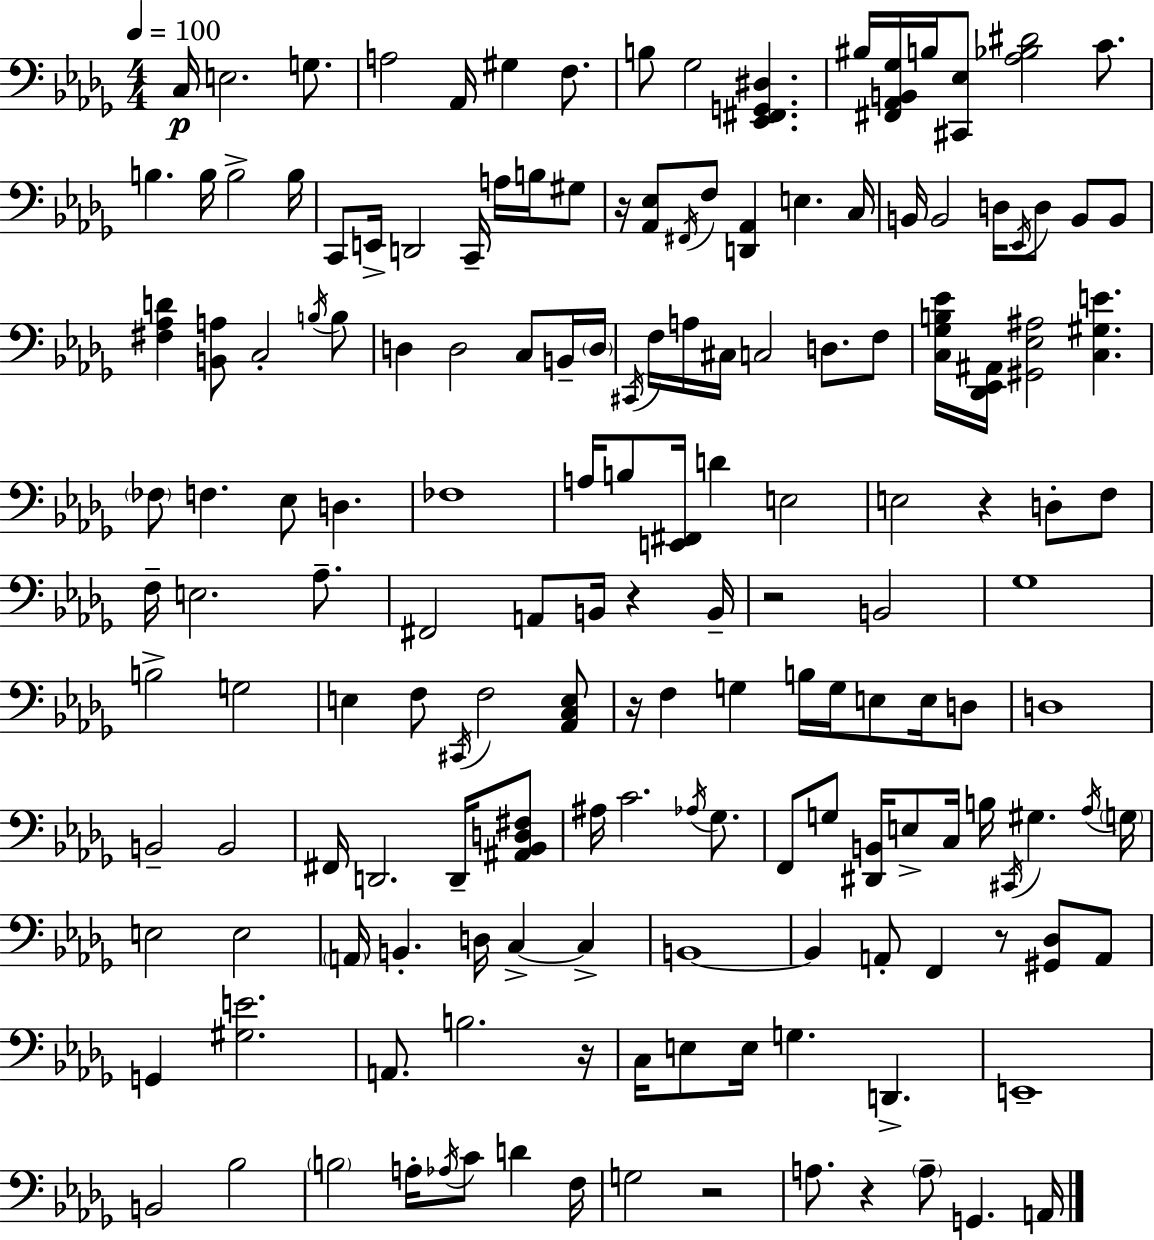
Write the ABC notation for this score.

X:1
T:
M:4/4
L:1/8
Q:1/4=100
K:Bbm clef=bass
!p!C,/2 =E,6 =G,3/2 | =A,4 _A,,/2 ^G,2 F,3/2 | =B, G,4 [E,,^F,,=G,,^D,]3 | ^B,/2 [^F,,A,,=B,,G,]/2 =B,/2 [^C,,E,] [A,_B,^D]4 =C3/2 |
=B,3 =B,/2 !accent!=B,4 =B,/2 | C,, !accent!=E,,/2 =D,,4 !tenuto!C,,/2 =A,/2 =B,/2 ^G, | z/2 [A,,E,] {/^F,,/2} =F, [=D,,A,,]2 =E,3 C,/2 | =B,,/2 =B,,4 =D,/2 {/E,,/2} =D, =B,, =B,, |
[^F,A,=D]2 [=B,,=A,] .C,4 {/=B,/2} =B, | =D,2 =D,4 C, !tenuto!=B,,/2 =D,/2 | {/^C,,/2} F,/2 =A,/2 ^C,/2 =C,4 =D,3/2 F, | [C,G,=B,E]/2 [D,,E,,^A,,]/2 [^G,,E,^A,]4 [C,^G,=E]3 |
_F, =F,3 E, =D,3 | _F,8 | =A,/2 =B, [=E,,^F,,]/2 =D2 =E,4 | =E,4 z2 .=D, F, |
!tenuto!F,/2 =E,6 !tenuto!A,3/2 | ^F,,4 =A,, =B,,/2 z2 !tenuto!=B,,/2 | z4 =B,,4 | G,8 |
!accent!=B,4 =G,4 | =E,2 F, {/^C,,/2} F,4 [A,,=C,=E,] | z/2 F,2 =G,2 =B,/2 =G,/2 =E, =E,/2 =D, | =D,8 |
!tenuto!=B,,4 =B,,4 | ^F,,/2 =D,,6 !tenuto!=D,,/2 [^A,,B,,=D,^F,] | ^A,/2 C6 {/_A,/2} G,3/2 | F,, =G, [^D,,=B,,]/2 !accent!=E, C,/2 =B,/2 {/^C,,/2} ^G,3 {/A,/2} =G,/2 |
=E,4 =E,4 | =A,,/2 .=B,,3 =D,/2 !accent!C,2- !accent!C,2 | =B,,8- | =B,,2 .=A,, F,,2 z [^G,,D,] =A,, |
=G,,2 [^G,=E]6 | =A,,3/2 =B,6 z/2 | C,/2 =E, =E,/2 =G,3 !accent!=D,,3 | !tenuto!=E,,8 |
=B,,4 _B,4 | =B,4 .=A,/2 {/_A,/2} C =D2 F,/2 | =G,4 z4 | =A,3/2 z2 !tenuto!=A, =G,,3 =A,,/2 |]